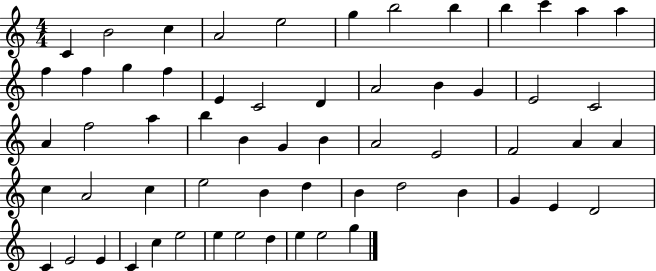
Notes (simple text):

C4/q B4/h C5/q A4/h E5/h G5/q B5/h B5/q B5/q C6/q A5/q A5/q F5/q F5/q G5/q F5/q E4/q C4/h D4/q A4/h B4/q G4/q E4/h C4/h A4/q F5/h A5/q B5/q B4/q G4/q B4/q A4/h E4/h F4/h A4/q A4/q C5/q A4/h C5/q E5/h B4/q D5/q B4/q D5/h B4/q G4/q E4/q D4/h C4/q E4/h E4/q C4/q C5/q E5/h E5/q E5/h D5/q E5/q E5/h G5/q